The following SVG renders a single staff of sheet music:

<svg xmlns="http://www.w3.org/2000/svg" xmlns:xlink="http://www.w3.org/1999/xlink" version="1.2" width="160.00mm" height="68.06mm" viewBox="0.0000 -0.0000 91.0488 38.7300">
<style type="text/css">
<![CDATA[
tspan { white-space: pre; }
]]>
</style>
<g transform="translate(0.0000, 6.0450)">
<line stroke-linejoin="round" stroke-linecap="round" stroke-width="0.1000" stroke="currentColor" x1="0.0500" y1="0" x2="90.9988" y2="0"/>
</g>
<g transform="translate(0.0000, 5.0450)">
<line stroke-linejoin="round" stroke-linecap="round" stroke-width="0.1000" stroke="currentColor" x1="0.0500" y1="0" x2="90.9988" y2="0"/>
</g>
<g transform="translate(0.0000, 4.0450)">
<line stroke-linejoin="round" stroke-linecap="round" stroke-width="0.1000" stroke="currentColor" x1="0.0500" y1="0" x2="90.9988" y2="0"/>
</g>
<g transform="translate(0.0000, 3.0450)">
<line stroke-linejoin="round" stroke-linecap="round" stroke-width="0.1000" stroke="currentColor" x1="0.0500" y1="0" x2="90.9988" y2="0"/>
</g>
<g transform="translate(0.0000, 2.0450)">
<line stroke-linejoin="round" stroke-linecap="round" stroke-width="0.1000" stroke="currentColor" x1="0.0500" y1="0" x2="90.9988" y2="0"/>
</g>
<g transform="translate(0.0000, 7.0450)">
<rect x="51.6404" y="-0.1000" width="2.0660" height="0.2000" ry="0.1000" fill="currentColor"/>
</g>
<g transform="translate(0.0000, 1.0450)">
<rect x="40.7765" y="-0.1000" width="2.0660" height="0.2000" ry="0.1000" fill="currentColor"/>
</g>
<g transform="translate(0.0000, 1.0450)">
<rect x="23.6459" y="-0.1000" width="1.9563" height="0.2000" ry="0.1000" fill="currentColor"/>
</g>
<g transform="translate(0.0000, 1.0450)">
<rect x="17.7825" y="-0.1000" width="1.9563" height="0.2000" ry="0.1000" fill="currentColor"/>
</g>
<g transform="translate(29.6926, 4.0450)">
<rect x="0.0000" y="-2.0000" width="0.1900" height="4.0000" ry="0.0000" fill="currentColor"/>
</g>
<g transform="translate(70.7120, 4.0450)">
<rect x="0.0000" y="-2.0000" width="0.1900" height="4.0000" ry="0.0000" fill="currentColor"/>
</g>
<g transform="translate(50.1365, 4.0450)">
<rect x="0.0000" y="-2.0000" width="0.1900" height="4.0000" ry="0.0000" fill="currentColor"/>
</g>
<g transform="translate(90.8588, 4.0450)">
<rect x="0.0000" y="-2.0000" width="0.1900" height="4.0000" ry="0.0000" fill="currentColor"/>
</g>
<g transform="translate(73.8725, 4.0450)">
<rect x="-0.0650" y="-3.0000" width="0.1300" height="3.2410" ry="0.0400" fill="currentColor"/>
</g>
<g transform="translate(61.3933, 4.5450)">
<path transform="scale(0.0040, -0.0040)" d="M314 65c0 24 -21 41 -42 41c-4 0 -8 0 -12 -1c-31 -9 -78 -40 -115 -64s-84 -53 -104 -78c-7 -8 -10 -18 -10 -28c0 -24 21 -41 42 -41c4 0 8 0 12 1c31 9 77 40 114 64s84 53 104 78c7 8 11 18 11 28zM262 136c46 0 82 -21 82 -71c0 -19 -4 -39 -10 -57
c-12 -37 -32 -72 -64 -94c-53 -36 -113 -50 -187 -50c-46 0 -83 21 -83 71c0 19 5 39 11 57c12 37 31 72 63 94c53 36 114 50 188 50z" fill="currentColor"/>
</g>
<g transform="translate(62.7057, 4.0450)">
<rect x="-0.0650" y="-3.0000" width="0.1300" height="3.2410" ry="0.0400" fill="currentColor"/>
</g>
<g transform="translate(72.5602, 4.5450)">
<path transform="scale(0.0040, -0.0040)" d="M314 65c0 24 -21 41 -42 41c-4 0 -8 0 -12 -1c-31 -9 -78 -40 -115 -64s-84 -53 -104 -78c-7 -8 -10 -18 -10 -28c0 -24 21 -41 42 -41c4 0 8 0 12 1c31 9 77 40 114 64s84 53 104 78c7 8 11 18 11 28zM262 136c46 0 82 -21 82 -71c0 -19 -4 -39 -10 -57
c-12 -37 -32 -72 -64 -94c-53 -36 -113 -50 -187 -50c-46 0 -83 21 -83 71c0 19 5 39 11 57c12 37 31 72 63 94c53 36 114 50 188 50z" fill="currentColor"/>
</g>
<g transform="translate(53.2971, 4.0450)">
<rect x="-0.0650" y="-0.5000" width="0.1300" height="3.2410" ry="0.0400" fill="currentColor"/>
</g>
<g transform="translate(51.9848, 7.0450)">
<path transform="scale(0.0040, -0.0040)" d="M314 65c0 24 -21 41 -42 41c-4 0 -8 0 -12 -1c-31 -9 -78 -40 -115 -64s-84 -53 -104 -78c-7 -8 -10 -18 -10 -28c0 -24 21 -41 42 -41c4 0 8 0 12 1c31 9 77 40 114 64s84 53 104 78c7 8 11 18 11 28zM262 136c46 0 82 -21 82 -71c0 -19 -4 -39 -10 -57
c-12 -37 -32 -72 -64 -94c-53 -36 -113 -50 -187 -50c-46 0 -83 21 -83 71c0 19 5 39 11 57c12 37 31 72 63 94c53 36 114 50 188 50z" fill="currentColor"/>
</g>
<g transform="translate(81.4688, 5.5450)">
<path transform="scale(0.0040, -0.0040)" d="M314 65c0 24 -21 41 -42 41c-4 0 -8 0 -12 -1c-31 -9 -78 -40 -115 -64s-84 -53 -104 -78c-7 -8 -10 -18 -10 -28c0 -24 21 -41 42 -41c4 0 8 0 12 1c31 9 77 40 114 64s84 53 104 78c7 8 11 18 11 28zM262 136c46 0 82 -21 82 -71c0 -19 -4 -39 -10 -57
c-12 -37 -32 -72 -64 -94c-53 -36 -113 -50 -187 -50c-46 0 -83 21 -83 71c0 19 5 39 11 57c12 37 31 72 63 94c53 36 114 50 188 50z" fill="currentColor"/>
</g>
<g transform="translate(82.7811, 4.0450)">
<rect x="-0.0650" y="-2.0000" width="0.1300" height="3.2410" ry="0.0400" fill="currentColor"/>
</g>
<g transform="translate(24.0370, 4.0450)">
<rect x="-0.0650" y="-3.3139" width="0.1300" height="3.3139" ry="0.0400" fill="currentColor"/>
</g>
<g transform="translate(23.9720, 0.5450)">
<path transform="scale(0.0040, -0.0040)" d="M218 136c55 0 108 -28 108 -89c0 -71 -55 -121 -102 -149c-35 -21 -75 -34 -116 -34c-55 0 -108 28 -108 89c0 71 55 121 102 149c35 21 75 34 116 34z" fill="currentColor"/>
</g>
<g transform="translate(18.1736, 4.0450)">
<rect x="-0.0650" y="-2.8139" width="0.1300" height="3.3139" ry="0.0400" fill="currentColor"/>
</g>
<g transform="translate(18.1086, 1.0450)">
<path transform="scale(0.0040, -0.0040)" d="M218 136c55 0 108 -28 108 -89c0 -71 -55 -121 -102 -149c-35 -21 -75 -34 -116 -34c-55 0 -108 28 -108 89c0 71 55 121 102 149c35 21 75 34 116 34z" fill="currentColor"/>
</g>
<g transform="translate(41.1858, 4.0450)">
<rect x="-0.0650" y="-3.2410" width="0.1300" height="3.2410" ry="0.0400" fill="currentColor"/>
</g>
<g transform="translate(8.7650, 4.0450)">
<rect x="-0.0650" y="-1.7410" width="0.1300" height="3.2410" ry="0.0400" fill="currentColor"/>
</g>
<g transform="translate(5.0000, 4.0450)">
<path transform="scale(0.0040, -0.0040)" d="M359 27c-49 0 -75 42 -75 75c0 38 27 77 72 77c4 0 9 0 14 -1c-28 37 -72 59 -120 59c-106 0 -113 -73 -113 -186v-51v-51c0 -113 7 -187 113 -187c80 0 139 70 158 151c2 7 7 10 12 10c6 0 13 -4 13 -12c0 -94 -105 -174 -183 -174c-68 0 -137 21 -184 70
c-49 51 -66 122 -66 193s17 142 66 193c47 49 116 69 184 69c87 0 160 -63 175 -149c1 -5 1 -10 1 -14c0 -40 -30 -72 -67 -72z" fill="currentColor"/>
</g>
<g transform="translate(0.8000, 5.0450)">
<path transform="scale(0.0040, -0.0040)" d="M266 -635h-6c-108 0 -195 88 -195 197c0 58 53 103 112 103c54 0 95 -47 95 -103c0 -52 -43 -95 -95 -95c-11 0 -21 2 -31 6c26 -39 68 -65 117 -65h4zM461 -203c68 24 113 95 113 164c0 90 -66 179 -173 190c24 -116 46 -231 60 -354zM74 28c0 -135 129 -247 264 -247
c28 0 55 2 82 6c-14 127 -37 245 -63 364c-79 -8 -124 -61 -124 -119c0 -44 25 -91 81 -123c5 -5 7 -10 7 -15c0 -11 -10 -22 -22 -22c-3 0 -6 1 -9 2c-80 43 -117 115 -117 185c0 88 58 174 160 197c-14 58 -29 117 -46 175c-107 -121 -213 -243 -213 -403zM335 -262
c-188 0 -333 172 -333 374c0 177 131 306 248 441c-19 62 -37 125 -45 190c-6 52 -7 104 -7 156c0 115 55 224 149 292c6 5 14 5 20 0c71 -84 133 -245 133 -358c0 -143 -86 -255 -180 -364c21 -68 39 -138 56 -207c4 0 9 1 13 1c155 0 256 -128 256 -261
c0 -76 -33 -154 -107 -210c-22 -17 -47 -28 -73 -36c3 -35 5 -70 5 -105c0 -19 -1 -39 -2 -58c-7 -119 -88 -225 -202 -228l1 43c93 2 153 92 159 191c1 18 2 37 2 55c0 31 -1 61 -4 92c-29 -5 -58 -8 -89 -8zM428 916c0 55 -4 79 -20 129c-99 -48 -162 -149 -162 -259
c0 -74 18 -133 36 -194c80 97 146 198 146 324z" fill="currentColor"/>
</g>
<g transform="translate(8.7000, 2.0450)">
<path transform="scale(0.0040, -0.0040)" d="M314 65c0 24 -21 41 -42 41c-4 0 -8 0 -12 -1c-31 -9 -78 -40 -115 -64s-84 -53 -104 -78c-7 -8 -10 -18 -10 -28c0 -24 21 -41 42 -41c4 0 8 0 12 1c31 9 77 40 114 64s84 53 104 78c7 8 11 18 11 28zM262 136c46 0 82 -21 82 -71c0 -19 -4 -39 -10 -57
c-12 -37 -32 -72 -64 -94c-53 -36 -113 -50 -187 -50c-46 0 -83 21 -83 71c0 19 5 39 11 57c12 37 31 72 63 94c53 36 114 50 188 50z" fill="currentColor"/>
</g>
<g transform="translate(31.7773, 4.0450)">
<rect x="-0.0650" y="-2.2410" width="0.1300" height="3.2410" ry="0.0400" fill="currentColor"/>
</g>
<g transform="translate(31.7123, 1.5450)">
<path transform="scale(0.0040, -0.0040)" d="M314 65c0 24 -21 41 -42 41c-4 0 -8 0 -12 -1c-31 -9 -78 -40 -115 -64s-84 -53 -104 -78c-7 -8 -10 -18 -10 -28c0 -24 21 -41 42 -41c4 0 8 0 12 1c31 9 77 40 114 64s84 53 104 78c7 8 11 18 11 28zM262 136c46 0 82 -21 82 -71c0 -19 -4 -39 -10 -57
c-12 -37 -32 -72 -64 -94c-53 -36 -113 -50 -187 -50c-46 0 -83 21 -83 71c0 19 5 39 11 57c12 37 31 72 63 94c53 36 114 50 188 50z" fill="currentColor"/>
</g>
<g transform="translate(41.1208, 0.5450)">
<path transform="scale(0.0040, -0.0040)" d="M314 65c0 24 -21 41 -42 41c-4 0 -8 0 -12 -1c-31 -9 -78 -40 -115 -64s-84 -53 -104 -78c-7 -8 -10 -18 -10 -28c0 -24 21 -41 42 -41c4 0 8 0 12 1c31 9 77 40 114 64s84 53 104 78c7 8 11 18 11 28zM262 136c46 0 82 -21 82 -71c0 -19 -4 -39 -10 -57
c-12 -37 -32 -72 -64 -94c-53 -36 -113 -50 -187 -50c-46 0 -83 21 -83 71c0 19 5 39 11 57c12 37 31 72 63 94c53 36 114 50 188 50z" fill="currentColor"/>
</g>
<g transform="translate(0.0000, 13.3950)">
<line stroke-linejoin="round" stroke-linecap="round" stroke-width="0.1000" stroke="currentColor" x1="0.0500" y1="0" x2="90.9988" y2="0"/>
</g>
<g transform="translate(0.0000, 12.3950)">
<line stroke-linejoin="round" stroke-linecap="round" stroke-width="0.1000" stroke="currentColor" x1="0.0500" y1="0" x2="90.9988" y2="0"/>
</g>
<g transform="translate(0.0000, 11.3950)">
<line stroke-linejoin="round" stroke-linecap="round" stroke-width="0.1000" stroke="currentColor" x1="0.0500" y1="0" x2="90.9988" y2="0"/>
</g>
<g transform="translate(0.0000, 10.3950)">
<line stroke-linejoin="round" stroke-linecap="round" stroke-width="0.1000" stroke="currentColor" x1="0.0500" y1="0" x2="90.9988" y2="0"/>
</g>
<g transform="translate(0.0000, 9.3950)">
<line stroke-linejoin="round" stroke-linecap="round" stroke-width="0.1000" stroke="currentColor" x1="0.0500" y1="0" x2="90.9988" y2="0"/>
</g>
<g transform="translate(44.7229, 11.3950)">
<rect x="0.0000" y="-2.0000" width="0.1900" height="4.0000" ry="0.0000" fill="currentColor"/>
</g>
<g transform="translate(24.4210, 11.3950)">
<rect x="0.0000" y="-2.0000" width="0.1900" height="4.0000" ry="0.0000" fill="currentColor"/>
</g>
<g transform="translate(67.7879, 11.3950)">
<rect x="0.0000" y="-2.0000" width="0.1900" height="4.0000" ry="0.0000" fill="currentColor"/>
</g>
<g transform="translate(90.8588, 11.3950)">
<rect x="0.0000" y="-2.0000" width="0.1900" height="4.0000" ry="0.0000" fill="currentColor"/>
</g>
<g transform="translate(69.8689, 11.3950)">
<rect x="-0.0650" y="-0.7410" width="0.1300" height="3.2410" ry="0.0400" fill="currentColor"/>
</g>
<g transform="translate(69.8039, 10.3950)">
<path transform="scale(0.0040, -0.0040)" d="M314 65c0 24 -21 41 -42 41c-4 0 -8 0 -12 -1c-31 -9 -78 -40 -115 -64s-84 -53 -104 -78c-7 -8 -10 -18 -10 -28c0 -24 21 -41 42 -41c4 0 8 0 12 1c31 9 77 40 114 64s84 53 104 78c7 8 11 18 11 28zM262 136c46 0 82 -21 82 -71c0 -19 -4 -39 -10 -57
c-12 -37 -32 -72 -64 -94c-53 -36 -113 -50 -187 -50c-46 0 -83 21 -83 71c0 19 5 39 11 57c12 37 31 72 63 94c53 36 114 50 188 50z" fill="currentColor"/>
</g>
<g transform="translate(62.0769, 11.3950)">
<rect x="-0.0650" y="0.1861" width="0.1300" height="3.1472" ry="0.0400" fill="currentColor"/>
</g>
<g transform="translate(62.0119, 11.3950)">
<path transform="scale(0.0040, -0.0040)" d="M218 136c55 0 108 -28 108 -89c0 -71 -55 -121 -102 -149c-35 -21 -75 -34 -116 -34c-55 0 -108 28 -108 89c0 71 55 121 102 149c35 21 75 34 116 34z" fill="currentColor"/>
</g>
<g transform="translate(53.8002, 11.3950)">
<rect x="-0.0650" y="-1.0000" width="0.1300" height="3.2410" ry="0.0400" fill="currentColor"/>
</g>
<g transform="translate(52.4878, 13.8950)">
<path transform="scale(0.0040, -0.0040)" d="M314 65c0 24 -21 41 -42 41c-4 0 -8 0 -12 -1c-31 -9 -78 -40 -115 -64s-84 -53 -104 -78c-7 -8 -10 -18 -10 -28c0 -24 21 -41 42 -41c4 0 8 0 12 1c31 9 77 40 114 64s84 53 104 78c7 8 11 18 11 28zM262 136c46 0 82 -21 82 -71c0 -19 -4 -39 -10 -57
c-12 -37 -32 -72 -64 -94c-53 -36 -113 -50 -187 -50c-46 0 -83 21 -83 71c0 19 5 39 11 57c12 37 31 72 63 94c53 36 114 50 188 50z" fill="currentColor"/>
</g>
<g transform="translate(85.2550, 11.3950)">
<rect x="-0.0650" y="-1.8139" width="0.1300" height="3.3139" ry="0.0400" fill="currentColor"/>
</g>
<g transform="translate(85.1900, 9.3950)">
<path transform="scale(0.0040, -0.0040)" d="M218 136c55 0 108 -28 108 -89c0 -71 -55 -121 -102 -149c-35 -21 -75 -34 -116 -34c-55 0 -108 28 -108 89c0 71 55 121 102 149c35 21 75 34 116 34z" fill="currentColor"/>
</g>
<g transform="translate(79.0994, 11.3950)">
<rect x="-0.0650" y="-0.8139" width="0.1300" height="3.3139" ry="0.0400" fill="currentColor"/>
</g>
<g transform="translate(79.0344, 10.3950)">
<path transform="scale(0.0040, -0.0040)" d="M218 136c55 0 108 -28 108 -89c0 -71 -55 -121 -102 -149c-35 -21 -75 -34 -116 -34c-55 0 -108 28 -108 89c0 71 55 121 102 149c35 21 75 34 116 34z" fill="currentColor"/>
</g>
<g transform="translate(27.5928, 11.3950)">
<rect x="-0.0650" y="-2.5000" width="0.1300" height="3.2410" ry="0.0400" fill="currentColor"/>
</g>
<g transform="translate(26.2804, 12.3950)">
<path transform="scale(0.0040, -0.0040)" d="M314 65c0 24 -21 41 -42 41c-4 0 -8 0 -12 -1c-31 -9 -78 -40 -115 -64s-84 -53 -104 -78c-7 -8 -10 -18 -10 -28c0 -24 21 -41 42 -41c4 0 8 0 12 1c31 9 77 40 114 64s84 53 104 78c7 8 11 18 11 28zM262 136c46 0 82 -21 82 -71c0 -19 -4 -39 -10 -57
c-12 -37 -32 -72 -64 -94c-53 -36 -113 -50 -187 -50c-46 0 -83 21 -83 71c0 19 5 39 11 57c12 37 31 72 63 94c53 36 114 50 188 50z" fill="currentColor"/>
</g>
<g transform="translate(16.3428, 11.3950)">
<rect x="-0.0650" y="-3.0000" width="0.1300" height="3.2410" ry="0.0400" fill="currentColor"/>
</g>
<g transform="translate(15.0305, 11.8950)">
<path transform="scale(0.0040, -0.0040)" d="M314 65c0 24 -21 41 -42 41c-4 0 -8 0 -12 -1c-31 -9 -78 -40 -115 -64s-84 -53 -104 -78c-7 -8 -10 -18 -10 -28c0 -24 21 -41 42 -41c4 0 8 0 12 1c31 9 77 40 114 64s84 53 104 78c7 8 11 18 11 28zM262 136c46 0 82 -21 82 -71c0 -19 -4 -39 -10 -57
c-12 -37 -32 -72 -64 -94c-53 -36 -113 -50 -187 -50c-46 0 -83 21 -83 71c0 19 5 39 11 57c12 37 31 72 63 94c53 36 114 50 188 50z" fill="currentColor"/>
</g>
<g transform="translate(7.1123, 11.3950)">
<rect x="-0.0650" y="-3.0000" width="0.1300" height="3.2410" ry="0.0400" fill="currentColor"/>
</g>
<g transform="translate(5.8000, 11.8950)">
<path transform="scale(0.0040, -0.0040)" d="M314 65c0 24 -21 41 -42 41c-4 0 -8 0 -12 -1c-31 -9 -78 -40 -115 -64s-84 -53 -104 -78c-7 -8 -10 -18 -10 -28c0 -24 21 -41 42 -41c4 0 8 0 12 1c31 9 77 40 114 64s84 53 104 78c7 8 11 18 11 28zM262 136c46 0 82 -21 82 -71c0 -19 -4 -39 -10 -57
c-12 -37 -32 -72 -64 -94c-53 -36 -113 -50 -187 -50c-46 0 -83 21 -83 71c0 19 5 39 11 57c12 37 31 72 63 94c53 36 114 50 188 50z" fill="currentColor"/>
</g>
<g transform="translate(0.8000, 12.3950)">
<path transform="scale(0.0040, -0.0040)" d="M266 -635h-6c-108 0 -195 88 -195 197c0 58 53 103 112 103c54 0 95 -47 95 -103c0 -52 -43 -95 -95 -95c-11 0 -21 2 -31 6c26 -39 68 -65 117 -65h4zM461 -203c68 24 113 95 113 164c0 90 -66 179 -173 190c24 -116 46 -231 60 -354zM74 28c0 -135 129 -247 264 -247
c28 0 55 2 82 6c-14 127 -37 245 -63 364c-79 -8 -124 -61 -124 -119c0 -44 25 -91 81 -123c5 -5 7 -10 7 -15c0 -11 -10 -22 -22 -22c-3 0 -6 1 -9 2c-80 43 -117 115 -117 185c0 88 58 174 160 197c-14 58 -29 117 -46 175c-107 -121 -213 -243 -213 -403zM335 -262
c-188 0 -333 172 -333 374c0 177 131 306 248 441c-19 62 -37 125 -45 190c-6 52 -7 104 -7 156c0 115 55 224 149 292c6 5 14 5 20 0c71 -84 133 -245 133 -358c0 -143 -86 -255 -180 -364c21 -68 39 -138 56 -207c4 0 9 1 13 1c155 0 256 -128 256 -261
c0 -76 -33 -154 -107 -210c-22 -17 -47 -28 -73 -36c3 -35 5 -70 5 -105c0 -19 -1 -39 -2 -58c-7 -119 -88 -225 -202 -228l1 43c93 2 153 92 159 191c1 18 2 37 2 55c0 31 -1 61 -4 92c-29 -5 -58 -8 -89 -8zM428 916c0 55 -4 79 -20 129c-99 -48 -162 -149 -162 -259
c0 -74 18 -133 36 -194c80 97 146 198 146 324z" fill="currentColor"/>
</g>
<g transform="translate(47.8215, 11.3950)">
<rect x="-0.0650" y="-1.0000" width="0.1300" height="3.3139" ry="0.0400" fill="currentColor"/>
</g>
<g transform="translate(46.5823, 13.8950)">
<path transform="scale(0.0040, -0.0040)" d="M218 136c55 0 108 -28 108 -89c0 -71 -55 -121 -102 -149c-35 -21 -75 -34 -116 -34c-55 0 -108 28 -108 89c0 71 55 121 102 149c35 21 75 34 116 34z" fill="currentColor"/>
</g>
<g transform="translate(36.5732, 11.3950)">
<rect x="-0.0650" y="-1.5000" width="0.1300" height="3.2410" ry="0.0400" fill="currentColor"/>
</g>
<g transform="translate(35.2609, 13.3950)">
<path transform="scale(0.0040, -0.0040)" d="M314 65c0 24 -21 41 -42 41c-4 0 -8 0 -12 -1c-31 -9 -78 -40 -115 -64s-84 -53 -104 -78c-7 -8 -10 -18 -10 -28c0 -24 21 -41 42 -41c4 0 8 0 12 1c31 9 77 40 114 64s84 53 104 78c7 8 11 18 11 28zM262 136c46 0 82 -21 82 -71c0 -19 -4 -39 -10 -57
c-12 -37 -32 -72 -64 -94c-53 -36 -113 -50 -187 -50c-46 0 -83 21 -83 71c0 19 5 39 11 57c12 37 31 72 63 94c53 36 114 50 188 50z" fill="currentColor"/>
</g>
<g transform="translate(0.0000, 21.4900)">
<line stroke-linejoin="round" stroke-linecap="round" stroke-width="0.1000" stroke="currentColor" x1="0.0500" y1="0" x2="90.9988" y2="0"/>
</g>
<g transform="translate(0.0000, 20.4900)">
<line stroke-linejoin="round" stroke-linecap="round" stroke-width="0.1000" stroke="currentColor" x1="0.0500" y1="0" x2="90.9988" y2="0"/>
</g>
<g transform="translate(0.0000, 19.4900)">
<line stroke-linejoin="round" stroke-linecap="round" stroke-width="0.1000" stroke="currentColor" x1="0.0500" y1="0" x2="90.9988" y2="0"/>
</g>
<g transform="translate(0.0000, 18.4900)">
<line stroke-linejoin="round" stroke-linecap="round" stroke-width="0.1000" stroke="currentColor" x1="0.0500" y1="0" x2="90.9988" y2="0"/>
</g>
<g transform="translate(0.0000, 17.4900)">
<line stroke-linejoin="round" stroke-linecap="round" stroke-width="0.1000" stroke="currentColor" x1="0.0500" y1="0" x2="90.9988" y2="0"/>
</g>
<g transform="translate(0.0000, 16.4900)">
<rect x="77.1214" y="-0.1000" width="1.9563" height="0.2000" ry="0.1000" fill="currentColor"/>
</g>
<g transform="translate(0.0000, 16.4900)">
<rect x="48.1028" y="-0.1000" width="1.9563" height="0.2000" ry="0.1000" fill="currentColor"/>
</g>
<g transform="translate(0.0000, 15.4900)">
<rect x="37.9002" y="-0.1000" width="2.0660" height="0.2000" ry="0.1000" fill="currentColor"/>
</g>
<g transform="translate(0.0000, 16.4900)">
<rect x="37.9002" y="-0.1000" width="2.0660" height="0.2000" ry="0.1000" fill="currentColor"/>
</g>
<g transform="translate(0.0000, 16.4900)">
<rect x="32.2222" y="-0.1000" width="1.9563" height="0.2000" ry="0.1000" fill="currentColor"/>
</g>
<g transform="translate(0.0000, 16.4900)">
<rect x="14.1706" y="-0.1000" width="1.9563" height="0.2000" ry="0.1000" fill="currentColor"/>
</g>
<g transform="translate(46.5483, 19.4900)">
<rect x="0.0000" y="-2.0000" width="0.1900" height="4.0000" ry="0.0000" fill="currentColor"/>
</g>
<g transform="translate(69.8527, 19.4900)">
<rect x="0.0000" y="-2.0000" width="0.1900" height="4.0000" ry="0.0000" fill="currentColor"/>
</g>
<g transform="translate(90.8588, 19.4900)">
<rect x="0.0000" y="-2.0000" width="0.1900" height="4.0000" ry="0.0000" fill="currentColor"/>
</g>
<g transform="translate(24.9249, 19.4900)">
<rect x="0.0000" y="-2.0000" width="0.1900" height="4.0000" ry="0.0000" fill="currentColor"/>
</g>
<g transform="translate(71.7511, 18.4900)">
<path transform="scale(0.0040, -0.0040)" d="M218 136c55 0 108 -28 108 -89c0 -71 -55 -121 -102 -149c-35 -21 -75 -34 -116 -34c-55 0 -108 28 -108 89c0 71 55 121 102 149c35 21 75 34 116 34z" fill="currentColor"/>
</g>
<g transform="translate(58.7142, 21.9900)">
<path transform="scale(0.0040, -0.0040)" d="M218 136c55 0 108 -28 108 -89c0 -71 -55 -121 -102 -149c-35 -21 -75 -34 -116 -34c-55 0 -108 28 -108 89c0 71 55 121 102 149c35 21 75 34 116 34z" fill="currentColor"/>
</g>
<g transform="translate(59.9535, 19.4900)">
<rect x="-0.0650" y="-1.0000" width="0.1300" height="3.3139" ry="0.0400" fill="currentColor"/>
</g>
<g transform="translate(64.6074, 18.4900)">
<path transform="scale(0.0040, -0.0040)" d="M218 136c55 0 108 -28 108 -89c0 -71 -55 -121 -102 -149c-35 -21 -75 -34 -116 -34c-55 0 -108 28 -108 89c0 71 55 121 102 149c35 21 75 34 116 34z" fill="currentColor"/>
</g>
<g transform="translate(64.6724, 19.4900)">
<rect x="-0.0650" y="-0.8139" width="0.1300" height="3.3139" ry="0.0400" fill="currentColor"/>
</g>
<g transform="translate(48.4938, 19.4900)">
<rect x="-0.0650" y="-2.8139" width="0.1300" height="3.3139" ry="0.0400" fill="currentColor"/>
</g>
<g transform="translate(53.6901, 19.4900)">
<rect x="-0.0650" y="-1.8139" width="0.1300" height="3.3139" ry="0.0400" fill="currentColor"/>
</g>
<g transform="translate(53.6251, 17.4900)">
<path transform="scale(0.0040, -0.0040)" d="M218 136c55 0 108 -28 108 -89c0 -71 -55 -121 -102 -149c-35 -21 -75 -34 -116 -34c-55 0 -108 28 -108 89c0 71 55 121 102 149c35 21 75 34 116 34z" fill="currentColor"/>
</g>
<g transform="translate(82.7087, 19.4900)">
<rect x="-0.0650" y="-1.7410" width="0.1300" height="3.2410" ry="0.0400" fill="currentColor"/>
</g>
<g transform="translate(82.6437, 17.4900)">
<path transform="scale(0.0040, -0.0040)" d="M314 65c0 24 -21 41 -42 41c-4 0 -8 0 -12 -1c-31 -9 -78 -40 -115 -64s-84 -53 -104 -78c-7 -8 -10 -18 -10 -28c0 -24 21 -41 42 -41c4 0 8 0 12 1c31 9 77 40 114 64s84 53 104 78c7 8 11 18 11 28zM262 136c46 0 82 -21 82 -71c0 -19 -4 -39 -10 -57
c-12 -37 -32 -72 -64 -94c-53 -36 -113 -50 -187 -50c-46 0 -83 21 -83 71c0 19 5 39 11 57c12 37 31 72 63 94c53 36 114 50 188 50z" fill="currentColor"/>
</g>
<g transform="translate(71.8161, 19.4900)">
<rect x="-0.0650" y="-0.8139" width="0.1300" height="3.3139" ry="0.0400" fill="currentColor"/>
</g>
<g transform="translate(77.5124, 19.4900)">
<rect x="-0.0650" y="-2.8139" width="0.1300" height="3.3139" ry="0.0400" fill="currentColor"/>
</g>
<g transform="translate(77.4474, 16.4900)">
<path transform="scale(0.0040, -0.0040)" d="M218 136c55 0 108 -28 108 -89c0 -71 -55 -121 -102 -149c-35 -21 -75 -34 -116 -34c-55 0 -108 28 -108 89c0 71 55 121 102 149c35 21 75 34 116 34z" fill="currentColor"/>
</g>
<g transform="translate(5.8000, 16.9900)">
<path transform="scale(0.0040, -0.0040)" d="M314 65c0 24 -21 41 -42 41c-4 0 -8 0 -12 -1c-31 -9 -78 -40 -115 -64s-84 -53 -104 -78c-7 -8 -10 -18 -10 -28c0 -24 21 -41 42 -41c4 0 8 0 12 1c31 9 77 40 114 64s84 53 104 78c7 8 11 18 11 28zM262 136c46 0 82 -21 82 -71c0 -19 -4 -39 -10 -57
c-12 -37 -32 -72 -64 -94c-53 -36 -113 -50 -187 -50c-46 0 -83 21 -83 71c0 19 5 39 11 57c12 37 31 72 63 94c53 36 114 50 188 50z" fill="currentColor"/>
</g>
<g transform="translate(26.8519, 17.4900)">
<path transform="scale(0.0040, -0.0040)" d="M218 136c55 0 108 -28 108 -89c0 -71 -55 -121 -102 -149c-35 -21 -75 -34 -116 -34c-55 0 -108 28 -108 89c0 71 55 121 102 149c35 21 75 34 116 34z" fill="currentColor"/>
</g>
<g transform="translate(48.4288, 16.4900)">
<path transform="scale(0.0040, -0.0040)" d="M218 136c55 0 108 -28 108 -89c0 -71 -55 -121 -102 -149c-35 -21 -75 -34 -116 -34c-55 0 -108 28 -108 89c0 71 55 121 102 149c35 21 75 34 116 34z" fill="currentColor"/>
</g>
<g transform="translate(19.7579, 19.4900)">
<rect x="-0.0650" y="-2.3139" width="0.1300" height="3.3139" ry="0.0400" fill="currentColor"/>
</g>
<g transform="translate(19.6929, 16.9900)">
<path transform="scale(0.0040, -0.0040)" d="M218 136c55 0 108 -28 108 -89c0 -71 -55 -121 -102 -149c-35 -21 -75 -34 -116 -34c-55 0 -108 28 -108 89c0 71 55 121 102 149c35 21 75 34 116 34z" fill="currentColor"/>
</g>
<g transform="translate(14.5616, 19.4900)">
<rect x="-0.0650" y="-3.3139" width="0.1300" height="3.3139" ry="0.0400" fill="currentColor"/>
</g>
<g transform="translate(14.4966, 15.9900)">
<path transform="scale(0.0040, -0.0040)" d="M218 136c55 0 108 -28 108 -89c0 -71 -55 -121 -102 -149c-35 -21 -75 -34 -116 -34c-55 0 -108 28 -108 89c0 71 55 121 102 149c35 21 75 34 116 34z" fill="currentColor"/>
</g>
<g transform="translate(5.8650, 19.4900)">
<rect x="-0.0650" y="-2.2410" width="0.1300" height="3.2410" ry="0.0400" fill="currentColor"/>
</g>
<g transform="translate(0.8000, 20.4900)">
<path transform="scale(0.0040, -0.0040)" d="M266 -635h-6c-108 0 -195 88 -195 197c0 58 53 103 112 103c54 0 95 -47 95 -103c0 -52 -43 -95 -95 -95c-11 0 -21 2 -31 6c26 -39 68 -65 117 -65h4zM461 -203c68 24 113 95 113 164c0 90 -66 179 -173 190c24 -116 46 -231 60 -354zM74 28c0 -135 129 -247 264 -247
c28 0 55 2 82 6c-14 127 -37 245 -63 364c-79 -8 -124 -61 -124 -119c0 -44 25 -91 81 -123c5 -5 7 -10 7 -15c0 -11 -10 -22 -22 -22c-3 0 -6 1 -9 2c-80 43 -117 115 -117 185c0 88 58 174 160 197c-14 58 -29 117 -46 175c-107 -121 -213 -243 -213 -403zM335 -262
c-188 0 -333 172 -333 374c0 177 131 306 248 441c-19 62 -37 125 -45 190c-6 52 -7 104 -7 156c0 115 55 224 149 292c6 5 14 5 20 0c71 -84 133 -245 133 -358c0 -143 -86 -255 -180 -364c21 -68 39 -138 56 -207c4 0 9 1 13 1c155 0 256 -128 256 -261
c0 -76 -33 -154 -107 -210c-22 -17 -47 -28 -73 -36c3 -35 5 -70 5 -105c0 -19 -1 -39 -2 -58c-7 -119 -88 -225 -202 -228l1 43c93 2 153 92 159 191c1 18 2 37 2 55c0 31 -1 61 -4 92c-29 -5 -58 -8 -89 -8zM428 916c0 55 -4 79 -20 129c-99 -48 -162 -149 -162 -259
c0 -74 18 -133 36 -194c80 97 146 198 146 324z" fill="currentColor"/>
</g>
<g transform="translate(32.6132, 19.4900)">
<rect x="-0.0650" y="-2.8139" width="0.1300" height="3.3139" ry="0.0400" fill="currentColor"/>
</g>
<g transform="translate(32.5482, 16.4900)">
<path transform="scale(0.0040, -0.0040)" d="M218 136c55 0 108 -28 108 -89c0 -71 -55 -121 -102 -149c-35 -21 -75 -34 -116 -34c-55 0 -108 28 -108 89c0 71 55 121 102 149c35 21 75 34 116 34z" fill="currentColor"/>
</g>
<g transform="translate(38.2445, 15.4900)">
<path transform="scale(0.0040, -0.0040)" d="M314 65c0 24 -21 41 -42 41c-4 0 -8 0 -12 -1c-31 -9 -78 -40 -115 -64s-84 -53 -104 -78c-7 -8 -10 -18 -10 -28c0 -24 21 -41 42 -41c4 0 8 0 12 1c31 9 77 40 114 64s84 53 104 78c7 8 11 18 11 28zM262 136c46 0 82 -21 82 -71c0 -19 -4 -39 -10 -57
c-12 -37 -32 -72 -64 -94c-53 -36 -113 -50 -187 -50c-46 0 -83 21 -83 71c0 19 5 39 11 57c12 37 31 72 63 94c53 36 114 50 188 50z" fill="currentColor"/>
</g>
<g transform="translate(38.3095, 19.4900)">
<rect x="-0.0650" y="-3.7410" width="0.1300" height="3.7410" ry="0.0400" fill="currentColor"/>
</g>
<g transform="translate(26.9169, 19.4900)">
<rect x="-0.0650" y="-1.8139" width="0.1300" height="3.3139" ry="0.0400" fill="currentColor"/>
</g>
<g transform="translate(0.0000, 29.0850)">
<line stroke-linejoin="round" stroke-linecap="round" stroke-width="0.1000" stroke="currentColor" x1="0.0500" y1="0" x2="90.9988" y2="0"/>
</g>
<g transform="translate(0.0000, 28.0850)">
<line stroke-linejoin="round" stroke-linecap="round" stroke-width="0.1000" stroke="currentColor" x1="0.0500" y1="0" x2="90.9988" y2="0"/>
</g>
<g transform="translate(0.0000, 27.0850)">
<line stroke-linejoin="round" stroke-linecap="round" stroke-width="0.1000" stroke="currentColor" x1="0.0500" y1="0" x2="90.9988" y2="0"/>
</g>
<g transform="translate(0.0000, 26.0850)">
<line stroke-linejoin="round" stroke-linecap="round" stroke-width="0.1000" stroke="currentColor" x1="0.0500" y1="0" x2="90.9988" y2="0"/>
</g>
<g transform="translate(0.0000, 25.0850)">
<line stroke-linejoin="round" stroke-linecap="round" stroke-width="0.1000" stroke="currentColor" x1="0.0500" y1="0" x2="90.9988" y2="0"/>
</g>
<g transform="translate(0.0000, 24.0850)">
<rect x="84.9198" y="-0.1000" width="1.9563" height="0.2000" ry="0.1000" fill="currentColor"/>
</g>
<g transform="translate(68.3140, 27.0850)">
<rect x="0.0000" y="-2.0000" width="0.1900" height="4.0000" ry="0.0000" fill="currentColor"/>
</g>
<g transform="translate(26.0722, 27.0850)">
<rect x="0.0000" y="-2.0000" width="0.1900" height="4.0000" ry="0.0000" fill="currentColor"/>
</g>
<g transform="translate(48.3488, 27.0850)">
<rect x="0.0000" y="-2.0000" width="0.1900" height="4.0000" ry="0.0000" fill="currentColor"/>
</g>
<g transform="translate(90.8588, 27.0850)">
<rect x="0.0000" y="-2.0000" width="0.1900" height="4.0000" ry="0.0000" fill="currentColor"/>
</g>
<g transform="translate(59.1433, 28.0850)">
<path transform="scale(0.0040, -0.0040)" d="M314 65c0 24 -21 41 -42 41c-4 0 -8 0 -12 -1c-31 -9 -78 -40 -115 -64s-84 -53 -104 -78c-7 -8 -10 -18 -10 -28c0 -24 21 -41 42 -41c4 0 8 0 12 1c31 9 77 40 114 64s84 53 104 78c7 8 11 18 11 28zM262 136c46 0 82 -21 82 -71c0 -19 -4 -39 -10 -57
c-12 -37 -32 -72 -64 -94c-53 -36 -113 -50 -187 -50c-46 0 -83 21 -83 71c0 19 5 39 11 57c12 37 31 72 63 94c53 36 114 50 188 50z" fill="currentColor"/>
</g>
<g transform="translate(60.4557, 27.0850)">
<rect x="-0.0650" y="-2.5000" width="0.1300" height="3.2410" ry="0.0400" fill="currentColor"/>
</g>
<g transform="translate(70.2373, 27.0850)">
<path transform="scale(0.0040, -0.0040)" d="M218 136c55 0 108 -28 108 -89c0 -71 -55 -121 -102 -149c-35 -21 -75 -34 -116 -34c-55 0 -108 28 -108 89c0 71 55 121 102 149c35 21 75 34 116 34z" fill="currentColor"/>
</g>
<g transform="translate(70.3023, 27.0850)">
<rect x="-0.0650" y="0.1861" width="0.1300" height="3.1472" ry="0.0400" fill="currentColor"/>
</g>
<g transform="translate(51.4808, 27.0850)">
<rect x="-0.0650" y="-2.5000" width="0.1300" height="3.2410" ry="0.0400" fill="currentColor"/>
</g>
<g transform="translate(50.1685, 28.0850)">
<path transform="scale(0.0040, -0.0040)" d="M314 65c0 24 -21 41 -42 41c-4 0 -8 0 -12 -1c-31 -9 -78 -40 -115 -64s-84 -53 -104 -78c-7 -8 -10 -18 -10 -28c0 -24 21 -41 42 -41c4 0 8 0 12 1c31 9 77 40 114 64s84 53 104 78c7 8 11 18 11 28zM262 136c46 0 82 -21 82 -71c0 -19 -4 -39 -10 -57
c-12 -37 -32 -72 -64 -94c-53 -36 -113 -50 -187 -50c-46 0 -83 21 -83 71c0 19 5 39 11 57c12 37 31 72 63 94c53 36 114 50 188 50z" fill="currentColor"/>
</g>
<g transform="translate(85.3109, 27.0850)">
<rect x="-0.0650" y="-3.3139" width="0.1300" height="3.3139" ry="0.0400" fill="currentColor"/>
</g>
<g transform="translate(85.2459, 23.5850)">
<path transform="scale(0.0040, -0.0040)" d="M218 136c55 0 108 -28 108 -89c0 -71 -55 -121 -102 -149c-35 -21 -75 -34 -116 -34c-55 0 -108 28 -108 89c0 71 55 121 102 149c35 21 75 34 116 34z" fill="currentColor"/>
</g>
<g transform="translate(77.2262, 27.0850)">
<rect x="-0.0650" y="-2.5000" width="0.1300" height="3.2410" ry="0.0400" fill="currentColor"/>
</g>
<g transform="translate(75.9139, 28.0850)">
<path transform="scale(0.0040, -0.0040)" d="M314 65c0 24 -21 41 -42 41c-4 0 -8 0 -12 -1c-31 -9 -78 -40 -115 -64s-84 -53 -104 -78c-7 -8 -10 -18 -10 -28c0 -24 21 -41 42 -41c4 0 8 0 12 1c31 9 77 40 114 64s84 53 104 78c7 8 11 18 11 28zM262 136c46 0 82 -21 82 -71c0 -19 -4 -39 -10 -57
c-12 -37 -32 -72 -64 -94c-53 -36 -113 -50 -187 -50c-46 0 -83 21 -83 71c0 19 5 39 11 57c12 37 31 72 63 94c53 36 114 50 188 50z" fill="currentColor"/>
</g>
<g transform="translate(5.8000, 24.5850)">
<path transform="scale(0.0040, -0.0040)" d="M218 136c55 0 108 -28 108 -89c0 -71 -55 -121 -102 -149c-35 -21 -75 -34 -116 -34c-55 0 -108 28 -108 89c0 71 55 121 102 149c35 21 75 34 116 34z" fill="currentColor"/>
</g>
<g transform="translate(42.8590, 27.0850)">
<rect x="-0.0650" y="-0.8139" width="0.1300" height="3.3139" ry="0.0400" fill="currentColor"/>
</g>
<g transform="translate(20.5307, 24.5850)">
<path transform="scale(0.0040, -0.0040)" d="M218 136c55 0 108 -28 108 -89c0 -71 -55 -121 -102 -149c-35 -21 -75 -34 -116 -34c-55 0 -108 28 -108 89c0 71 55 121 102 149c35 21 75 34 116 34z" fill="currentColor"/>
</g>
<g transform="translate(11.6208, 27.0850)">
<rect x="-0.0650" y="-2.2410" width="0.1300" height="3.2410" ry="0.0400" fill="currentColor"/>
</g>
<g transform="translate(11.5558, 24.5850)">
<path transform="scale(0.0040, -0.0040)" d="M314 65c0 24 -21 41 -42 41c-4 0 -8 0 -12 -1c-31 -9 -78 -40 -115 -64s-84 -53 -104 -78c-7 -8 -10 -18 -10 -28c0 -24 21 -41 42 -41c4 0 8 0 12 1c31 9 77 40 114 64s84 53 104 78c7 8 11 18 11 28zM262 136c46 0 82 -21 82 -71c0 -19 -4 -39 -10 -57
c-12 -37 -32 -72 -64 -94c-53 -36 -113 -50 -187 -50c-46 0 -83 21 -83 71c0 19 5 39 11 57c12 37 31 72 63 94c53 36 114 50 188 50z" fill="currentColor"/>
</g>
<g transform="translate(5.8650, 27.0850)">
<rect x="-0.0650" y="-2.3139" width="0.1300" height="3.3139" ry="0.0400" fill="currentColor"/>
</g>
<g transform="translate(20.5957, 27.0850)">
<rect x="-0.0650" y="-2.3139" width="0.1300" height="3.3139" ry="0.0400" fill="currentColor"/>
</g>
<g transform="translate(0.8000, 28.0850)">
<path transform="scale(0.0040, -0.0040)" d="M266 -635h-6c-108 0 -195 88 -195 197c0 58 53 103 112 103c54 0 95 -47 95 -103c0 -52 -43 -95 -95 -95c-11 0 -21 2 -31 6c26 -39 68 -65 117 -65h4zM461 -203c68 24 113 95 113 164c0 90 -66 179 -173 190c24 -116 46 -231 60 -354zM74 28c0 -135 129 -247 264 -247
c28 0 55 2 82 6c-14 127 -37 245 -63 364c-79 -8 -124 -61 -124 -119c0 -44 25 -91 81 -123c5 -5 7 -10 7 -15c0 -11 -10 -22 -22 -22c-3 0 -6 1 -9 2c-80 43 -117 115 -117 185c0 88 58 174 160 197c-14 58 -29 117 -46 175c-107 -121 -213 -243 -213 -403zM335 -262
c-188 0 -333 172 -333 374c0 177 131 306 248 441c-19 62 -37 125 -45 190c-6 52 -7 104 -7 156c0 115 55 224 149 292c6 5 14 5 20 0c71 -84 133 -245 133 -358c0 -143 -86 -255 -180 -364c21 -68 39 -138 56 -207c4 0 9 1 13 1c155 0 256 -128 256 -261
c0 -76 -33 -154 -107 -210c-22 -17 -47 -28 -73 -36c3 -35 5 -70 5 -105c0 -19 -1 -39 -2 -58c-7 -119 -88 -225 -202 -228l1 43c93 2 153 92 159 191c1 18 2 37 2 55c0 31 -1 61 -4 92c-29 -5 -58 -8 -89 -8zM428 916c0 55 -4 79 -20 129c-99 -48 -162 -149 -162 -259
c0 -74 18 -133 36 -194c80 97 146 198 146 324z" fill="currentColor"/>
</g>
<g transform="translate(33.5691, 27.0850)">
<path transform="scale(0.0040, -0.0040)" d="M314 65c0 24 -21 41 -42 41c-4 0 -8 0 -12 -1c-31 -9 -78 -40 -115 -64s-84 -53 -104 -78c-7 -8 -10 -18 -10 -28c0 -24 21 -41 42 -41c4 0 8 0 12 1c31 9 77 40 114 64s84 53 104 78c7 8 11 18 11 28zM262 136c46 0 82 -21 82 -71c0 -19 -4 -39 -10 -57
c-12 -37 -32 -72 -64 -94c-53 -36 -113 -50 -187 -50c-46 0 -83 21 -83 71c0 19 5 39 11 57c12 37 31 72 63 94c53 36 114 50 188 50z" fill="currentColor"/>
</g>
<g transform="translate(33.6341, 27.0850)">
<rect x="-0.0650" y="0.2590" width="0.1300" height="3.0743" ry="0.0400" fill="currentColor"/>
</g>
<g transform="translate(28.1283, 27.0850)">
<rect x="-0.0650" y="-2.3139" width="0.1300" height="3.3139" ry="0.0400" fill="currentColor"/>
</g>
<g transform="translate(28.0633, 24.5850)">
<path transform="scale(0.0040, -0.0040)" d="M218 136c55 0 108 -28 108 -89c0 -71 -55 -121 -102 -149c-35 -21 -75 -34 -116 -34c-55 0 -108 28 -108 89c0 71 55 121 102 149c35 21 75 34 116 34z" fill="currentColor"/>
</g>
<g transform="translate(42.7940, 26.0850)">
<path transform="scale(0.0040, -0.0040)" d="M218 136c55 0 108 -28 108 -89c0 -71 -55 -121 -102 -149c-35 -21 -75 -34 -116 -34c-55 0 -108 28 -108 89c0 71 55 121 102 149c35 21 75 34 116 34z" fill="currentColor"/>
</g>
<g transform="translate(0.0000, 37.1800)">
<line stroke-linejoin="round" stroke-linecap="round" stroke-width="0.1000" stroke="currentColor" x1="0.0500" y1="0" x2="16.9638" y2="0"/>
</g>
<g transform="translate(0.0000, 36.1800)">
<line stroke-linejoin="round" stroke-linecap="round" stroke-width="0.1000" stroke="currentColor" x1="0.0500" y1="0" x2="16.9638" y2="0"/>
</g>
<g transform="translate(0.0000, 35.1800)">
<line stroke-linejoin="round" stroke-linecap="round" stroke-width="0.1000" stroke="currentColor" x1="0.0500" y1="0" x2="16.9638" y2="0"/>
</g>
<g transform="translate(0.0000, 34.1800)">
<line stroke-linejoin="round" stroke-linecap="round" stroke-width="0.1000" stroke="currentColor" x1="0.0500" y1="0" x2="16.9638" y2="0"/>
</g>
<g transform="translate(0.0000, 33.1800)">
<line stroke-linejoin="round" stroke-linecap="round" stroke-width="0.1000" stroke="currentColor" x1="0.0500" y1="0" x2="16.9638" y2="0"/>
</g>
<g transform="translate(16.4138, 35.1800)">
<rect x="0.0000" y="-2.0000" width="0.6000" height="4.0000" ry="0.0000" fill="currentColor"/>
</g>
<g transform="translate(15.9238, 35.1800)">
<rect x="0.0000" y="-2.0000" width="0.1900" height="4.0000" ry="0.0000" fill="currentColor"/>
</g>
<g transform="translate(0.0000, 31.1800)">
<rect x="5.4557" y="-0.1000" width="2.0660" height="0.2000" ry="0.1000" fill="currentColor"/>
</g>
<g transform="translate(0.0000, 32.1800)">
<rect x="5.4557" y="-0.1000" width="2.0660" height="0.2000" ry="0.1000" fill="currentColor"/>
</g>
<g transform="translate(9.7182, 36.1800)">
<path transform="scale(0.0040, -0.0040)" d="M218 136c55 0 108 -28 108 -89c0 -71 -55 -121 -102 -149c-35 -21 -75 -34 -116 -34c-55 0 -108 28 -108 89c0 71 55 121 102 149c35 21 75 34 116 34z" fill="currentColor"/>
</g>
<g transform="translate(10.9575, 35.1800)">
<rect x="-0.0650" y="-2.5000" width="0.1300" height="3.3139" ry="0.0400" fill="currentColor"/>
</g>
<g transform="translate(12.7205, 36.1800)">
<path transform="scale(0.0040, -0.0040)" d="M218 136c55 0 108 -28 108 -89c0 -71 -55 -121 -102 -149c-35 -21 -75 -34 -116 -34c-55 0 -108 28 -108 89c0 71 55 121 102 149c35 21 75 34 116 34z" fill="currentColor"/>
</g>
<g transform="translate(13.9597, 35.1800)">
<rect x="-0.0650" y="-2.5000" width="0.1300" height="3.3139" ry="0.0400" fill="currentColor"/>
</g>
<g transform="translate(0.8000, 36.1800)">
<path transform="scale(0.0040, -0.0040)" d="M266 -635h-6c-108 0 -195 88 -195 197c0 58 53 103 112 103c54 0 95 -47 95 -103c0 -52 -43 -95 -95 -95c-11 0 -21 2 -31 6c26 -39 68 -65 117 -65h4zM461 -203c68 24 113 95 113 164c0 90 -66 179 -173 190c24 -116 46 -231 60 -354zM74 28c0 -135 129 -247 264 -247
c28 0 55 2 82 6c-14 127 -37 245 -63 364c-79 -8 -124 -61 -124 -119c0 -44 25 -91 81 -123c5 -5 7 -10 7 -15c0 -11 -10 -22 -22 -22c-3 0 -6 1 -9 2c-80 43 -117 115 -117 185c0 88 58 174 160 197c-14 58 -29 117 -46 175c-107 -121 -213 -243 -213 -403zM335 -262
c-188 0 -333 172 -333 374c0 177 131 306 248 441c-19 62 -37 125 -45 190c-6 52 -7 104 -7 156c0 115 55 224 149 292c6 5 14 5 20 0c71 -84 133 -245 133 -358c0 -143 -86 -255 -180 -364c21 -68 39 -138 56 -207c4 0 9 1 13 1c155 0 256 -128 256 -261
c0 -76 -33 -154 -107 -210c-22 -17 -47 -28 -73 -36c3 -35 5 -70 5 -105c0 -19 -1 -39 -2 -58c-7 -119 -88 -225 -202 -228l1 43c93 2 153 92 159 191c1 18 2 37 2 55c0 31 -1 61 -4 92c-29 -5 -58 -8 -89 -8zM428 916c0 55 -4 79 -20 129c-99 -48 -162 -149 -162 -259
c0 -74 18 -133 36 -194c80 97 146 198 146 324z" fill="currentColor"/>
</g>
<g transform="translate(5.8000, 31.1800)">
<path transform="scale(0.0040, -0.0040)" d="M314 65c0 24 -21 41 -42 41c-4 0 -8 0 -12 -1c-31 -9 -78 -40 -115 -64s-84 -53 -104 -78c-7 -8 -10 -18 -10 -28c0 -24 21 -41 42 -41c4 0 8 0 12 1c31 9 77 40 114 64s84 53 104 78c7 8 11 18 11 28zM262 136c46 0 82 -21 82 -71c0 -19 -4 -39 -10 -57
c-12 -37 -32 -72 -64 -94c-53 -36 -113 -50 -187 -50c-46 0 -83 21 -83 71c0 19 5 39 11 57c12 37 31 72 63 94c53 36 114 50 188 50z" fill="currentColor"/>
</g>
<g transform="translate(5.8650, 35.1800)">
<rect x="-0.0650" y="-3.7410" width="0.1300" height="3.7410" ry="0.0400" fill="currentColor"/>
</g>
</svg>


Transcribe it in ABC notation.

X:1
T:
M:C
L:1/8
K:C
f4 a2 b2 | g4 b4 | C4 A4 | A4 F4 |
A4 A4 | G4 E4 | D2 D4 B2 | d4 d2 f2 |
g4 b2 g2 | f2 a2 c'4 | a2 f2 D2 d2 | d2 a2 f4 |
g2 g4 g2 | g2 B4 d2 | G4 G4 | B2 G4 b2 |
c'4 G2 G2 |]